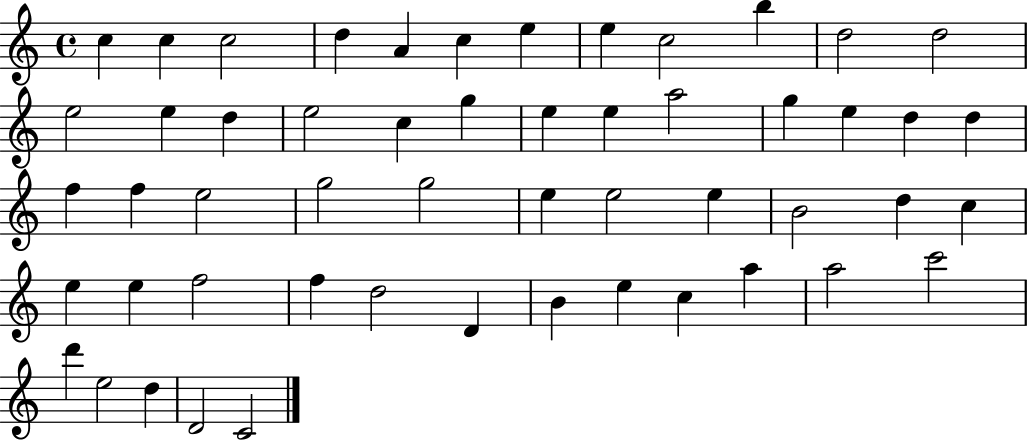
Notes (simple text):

C5/q C5/q C5/h D5/q A4/q C5/q E5/q E5/q C5/h B5/q D5/h D5/h E5/h E5/q D5/q E5/h C5/q G5/q E5/q E5/q A5/h G5/q E5/q D5/q D5/q F5/q F5/q E5/h G5/h G5/h E5/q E5/h E5/q B4/h D5/q C5/q E5/q E5/q F5/h F5/q D5/h D4/q B4/q E5/q C5/q A5/q A5/h C6/h D6/q E5/h D5/q D4/h C4/h